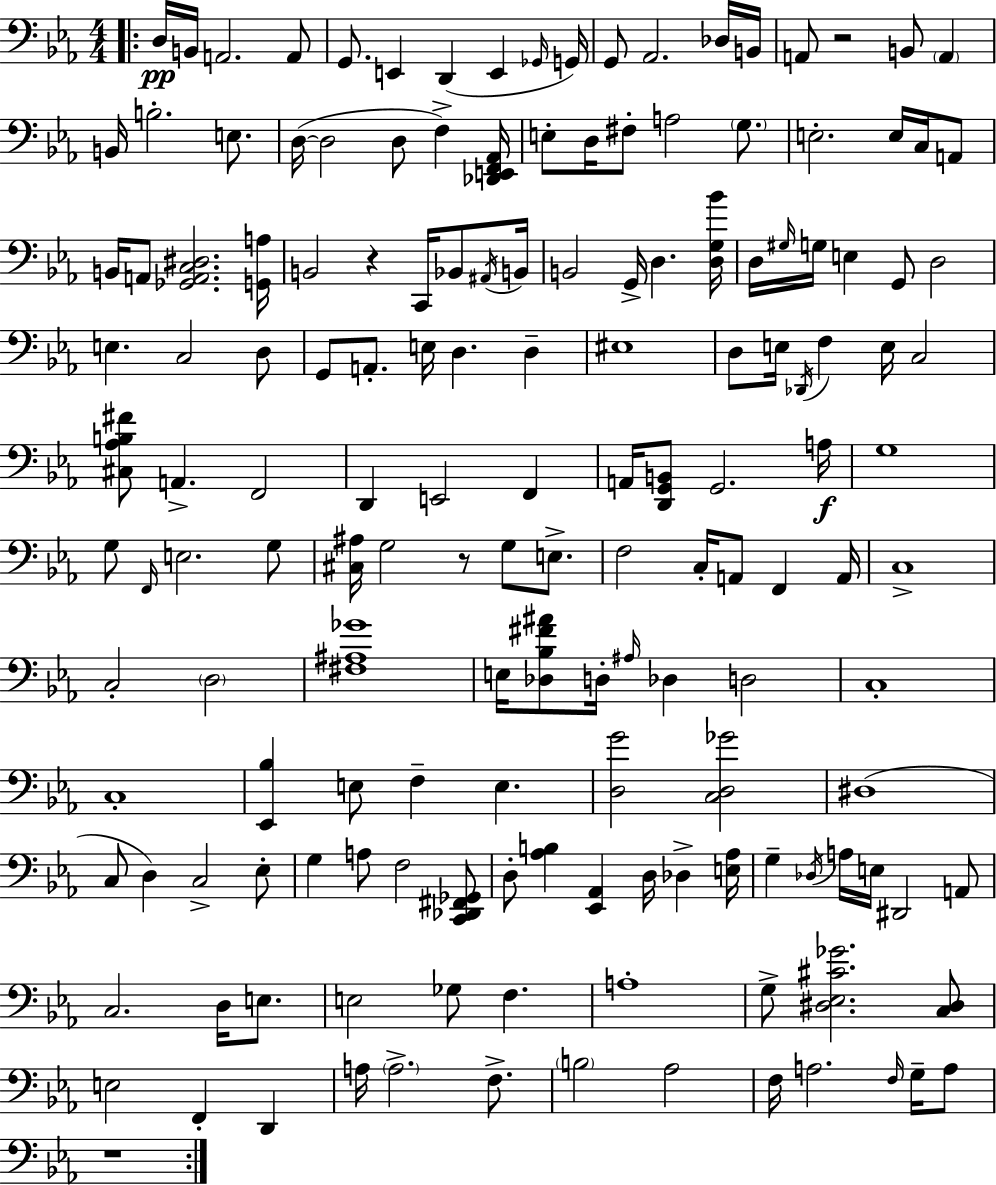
{
  \clef bass
  \numericTimeSignature
  \time 4/4
  \key ees \major
  \repeat volta 2 { \bar ".|:" d16\pp b,16 a,2. a,8 | g,8. e,4 d,4( e,4 \grace { ges,16 }) g,16 | g,8 aes,2. des16 b,16 | a,8 r2 b,8 \parenthesize a,4 | \break b,16 b2.-. e8. | d16~( d2 d8 f4->) <des, e, f, aes,>16 | e8-. d16 fis8-. a2 \parenthesize g8. | e2.-. e16 c16 a,8 | \break b,16 a,8 <ges, a, c dis>2. <g, a>16 | b,2 r4 c,16 bes,8 \acciaccatura { ais,16 } b,16 | b,2 g,16-> d4. <d g bes'>16 | d16 \grace { gis16 } g16 e4 g,8 d2 | \break e4. c2 d8 | g,8 a,8.-. e16 d4. d4-- | eis1 | d8 e16 \acciaccatura { des,16 } f4 e16 c2 | \break <cis aes b fis'>8 a,4.-> f,2 | d,4 e,2 f,4 | a,16 <d, g, b,>8 g,2. a16\f | g1 | \break g8 \grace { f,16 } e2. g8 | <cis ais>16 g2 r8 g8 e8.-> | f2 c16-. a,8 f,4 a,16 | c1-> | \break c2-. \parenthesize d2 | <fis ais ges'>1 | e16 <des bes fis' ais'>8 d16-. \grace { ais16 } des4 d2 | c1-. | \break c1-. | <ees, bes>4 e8 f4-- e4. | <d g'>2 <c d ges'>2 | dis1( | \break c8 d4) c2-> ees8-. | g4 a8 f2 <c, des, fis, ges,>8 | d8-. <aes b>4 <ees, aes,>4 d16 des4-> <e aes>16 | g4-- \acciaccatura { des16 } a16 e16 dis,2 a,8 | \break c2. d16 e8. | e2 ges8 f4. | a1-. | g8-> <dis ees cis' ges'>2. <c dis>8 | \break e2 f,4-. d,4 | a16 \parenthesize a2.-> f8.-> | \parenthesize b2 aes2 | f16 a2. \grace { f16 } g16-- a8 | \break r1 | }
}